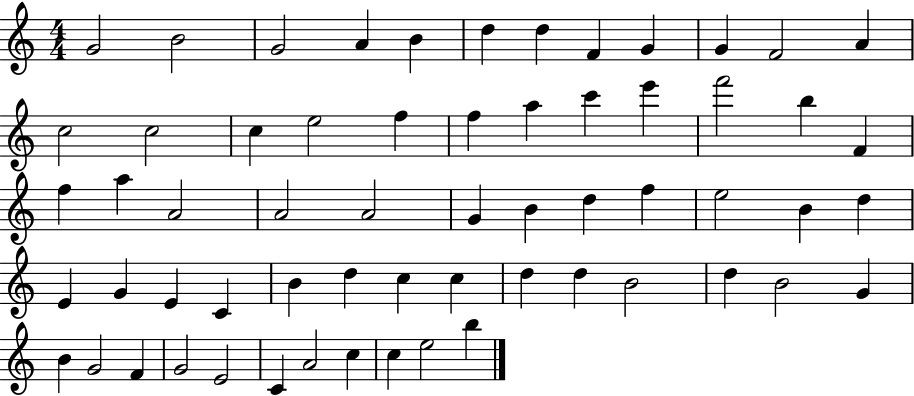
G4/h B4/h G4/h A4/q B4/q D5/q D5/q F4/q G4/q G4/q F4/h A4/q C5/h C5/h C5/q E5/h F5/q F5/q A5/q C6/q E6/q F6/h B5/q F4/q F5/q A5/q A4/h A4/h A4/h G4/q B4/q D5/q F5/q E5/h B4/q D5/q E4/q G4/q E4/q C4/q B4/q D5/q C5/q C5/q D5/q D5/q B4/h D5/q B4/h G4/q B4/q G4/h F4/q G4/h E4/h C4/q A4/h C5/q C5/q E5/h B5/q